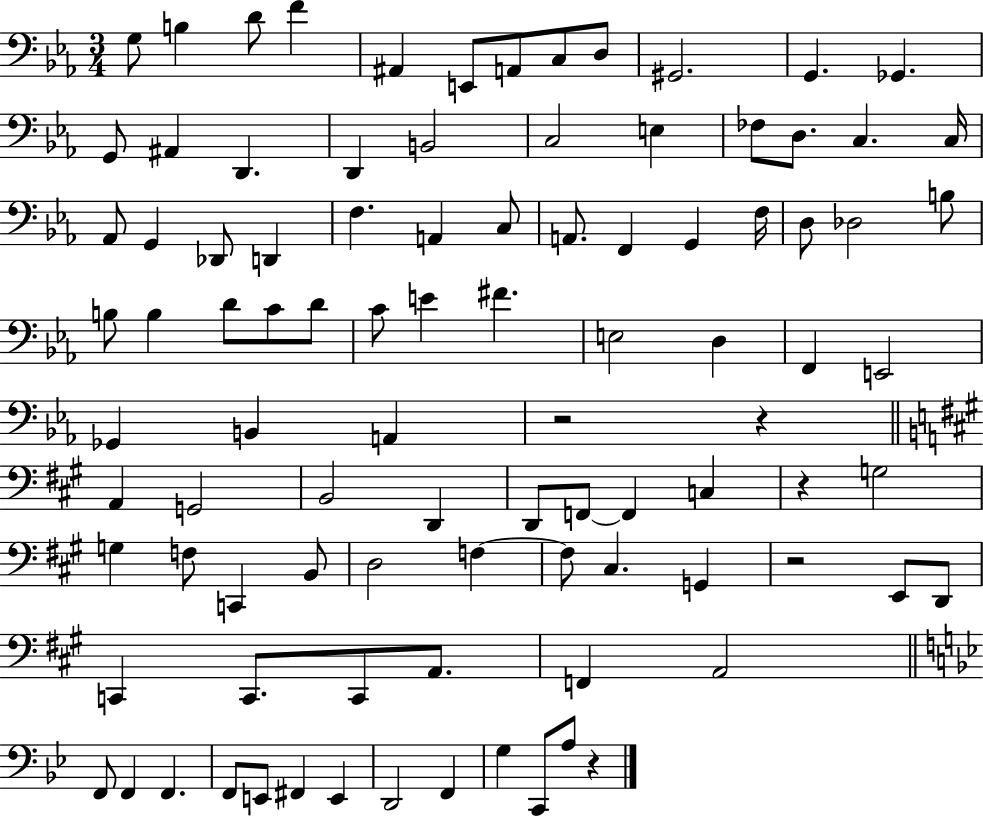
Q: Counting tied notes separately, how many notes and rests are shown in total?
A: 95